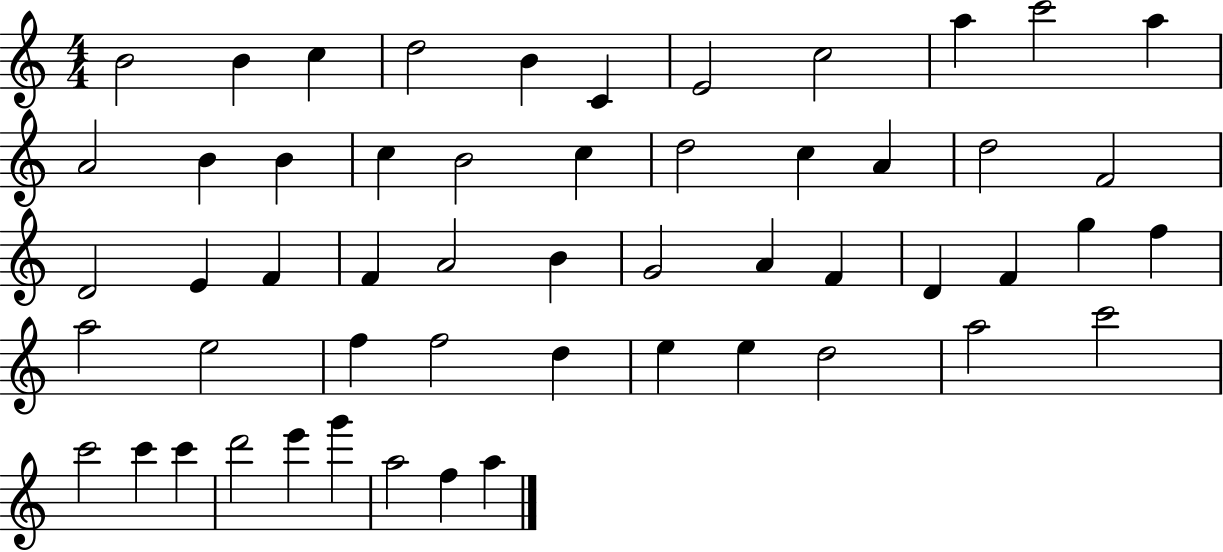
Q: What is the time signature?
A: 4/4